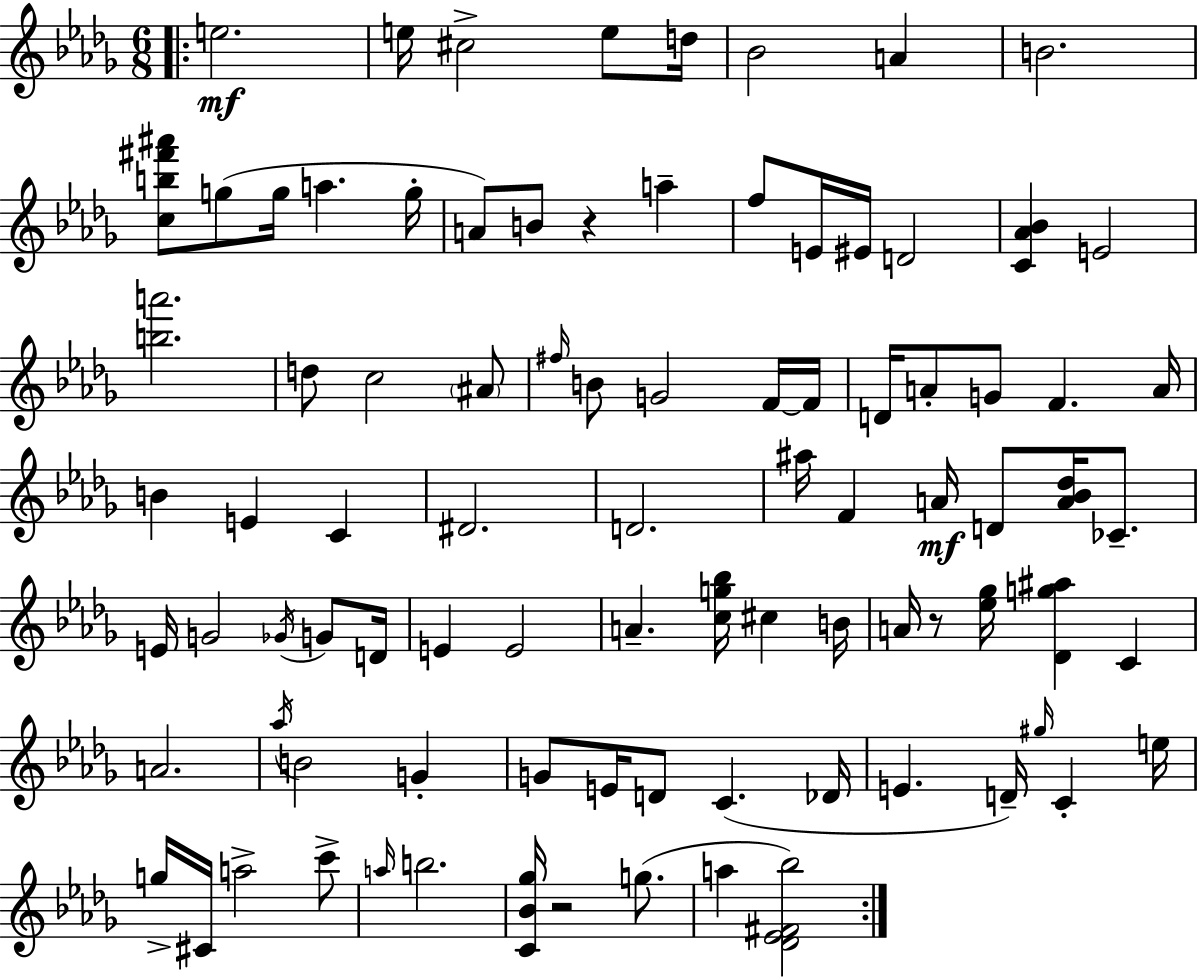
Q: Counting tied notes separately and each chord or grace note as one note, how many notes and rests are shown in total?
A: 89